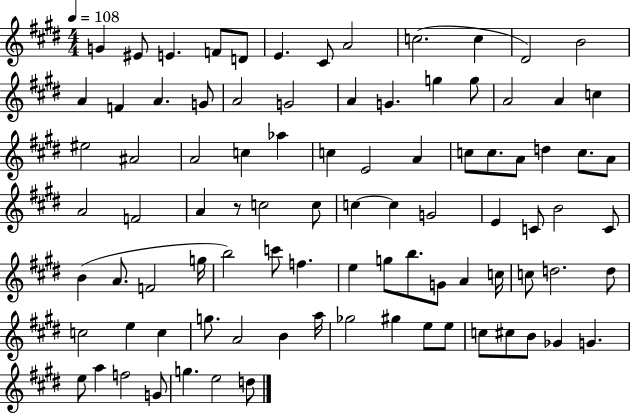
X:1
T:
M:4/4
L:1/8
Q:1/4=108
K:E
=G2 ^E =E3 =F =D | E3 C A4 | (=c6 =c2 | D4) B4 |
A2 =F2 A3 =G | A4 =G4 | A2 =G3 =g2 =g | A4 A2 =c2 |
^e4 ^A4 | A4 =c2 _a2 | =c2 E4 A2 | =c =c3/2 A =d2 =c3/2 A |
A4 =F4 | A2 z =c4 =c | =c2- =c2 =G4 | E2 =C B4 =C |
(B2 A3/2 =F4 =g/2 | b4) =c' =f3 | e2 =g b3/2 =G A2 =c/2 | =c =d6 =d |
=c4 e2 =c2 | =g3/2 A4 B2 a/2 | _g4 ^g2 e e | =c ^c B _G2 =G3 |
e a2 =f4 =G | =g3 e4 =d |]